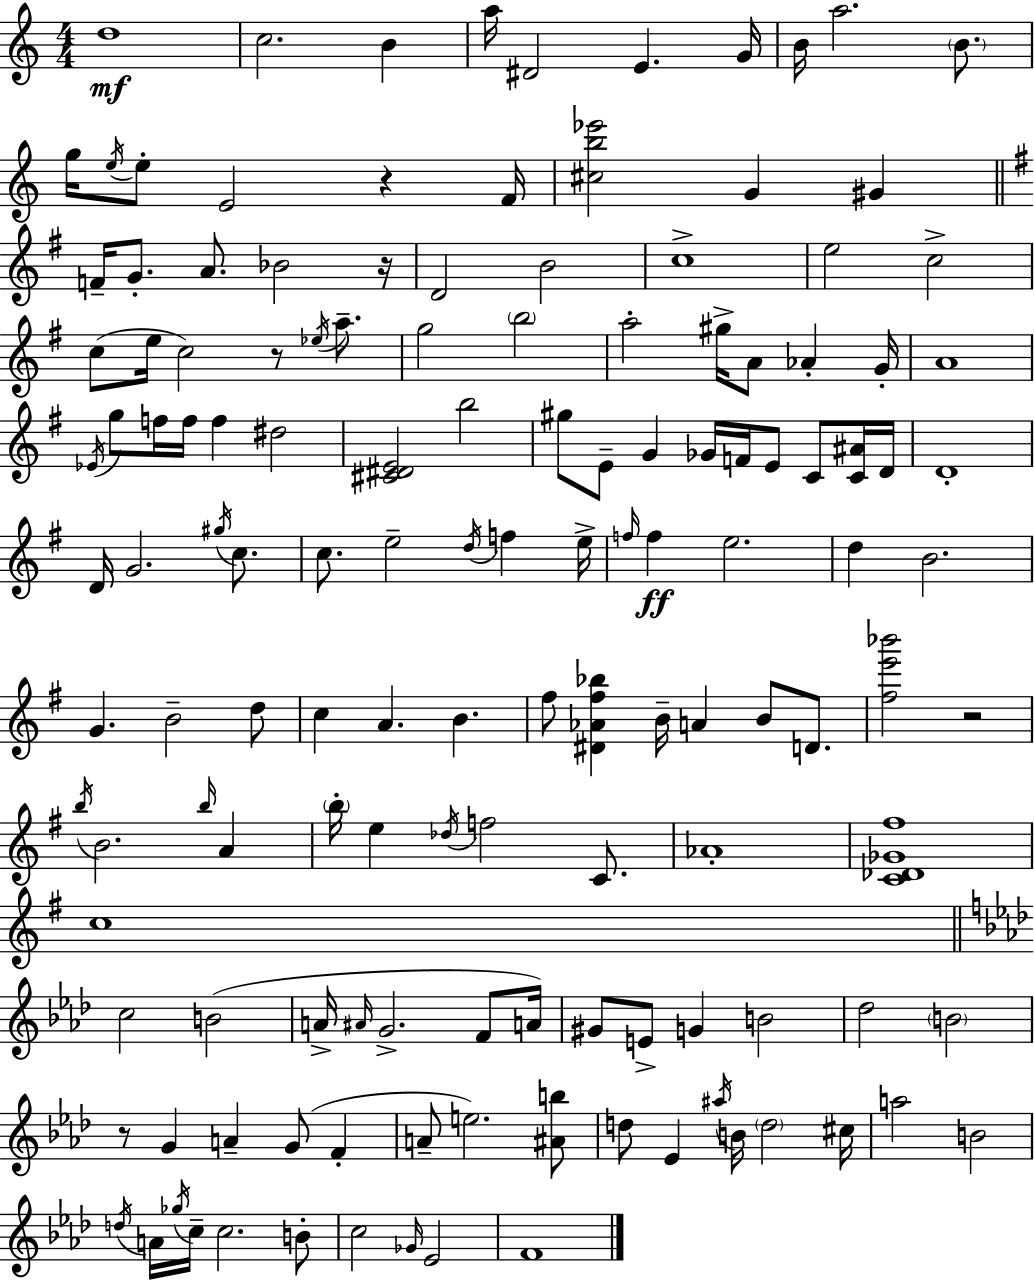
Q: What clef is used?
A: treble